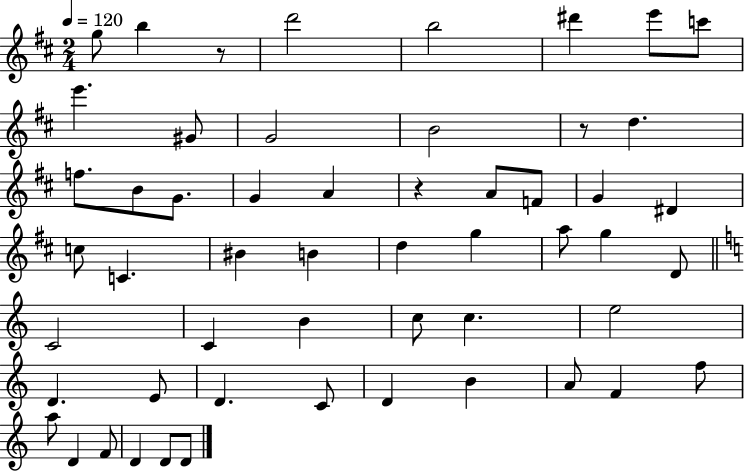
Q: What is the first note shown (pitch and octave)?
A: G5